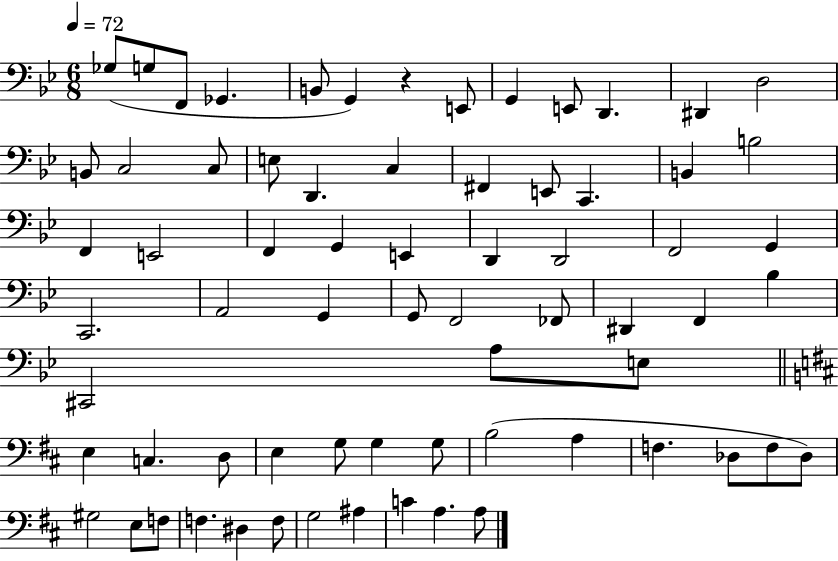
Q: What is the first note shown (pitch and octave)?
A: Gb3